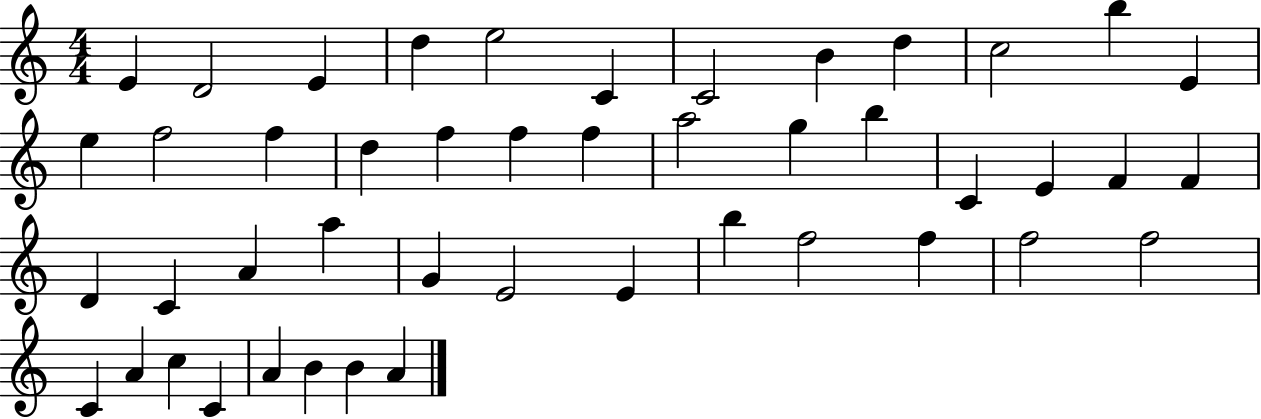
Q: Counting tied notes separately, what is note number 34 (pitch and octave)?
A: B5